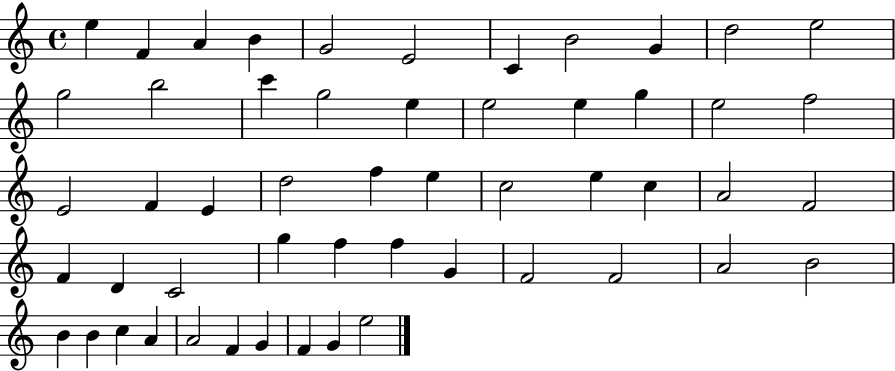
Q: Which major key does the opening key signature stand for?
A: C major